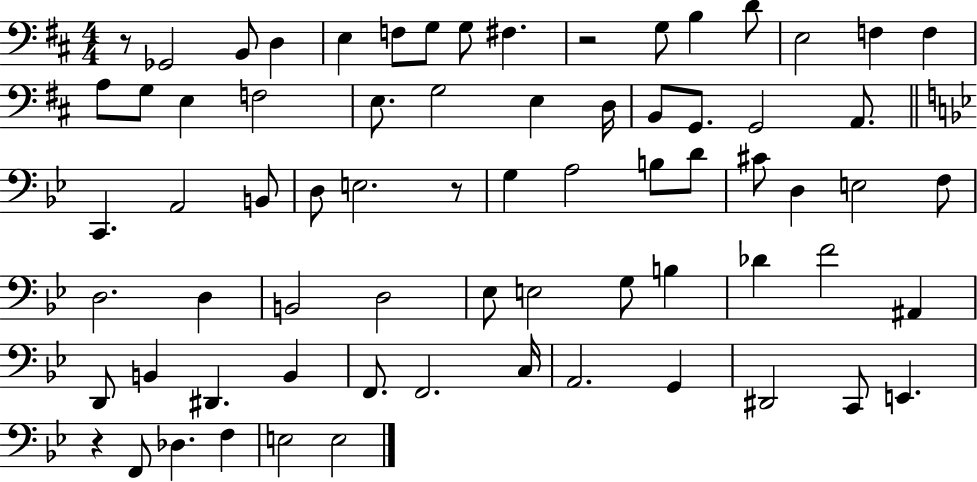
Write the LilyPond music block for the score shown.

{
  \clef bass
  \numericTimeSignature
  \time 4/4
  \key d \major
  r8 ges,2 b,8 d4 | e4 f8 g8 g8 fis4. | r2 g8 b4 d'8 | e2 f4 f4 | \break a8 g8 e4 f2 | e8. g2 e4 d16 | b,8 g,8. g,2 a,8. | \bar "||" \break \key bes \major c,4. a,2 b,8 | d8 e2. r8 | g4 a2 b8 d'8 | cis'8 d4 e2 f8 | \break d2. d4 | b,2 d2 | ees8 e2 g8 b4 | des'4 f'2 ais,4 | \break d,8 b,4 dis,4. b,4 | f,8. f,2. c16 | a,2. g,4 | dis,2 c,8 e,4. | \break r4 f,8 des4. f4 | e2 e2 | \bar "|."
}